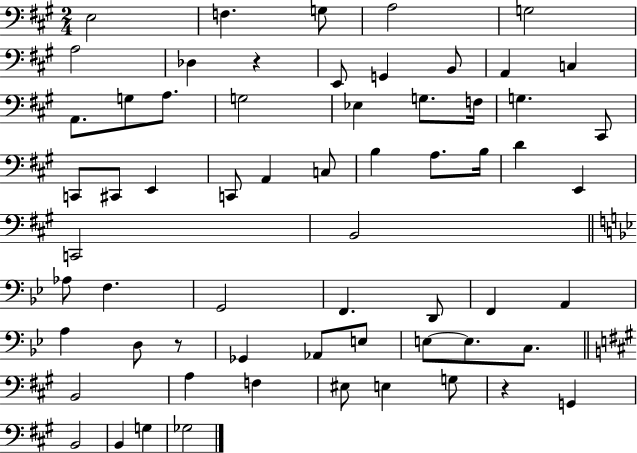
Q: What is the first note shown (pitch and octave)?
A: E3